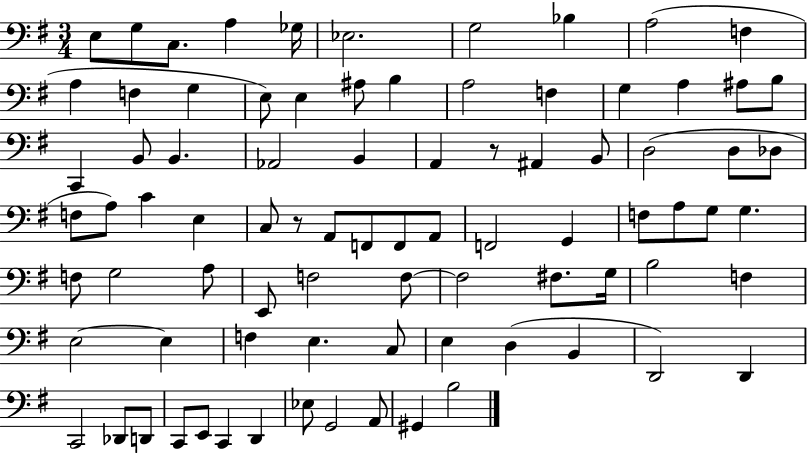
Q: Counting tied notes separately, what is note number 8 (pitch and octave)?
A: Bb3